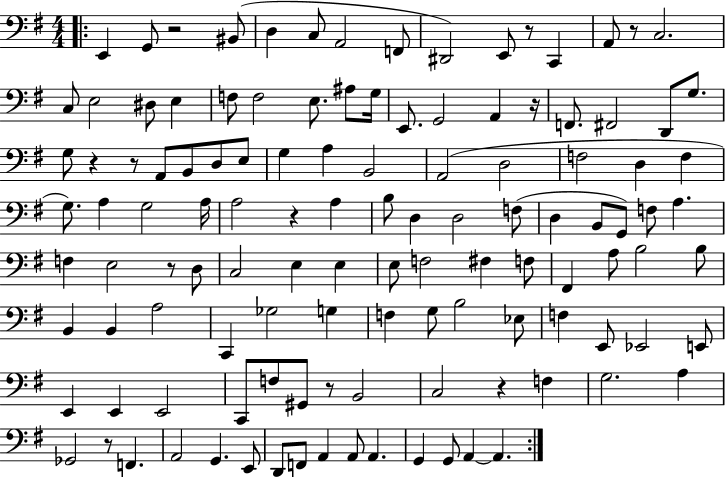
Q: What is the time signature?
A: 4/4